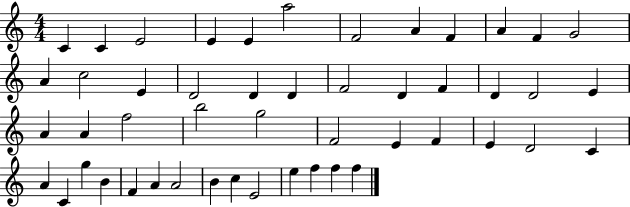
C4/q C4/q E4/h E4/q E4/q A5/h F4/h A4/q F4/q A4/q F4/q G4/h A4/q C5/h E4/q D4/h D4/q D4/q F4/h D4/q F4/q D4/q D4/h E4/q A4/q A4/q F5/h B5/h G5/h F4/h E4/q F4/q E4/q D4/h C4/q A4/q C4/q G5/q B4/q F4/q A4/q A4/h B4/q C5/q E4/h E5/q F5/q F5/q F5/q